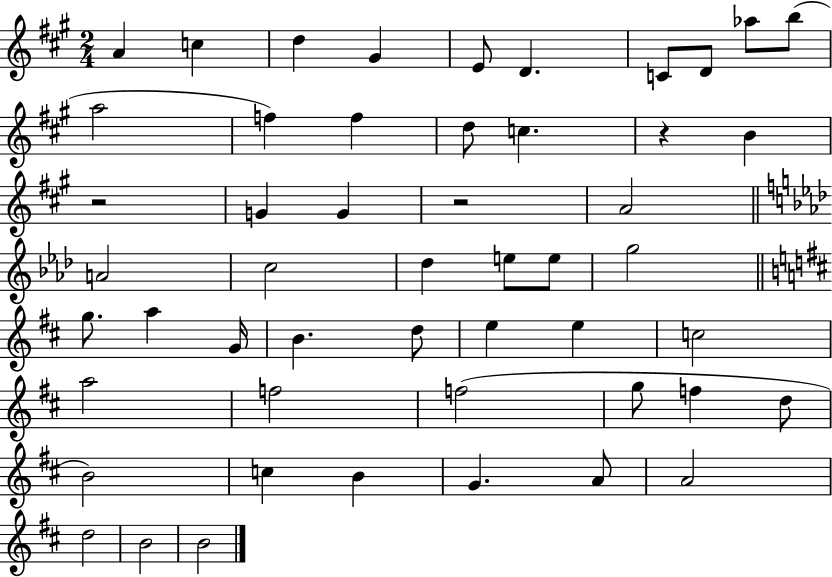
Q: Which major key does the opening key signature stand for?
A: A major